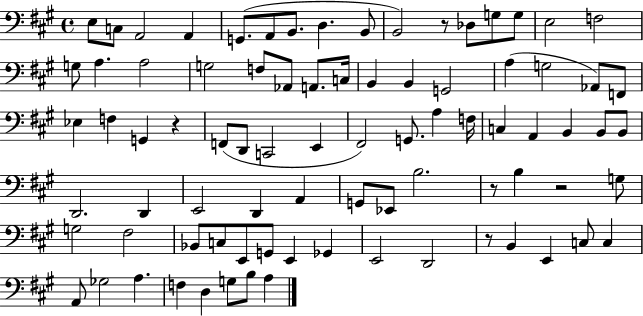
E3/e C3/e A2/h A2/q G2/e. A2/e B2/e. D3/q. B2/e B2/h R/e Db3/e G3/e G3/e E3/h F3/h G3/e A3/q. A3/h G3/h F3/e Ab2/e A2/e. C3/s B2/q B2/q G2/h A3/q G3/h Ab2/e F2/e Eb3/q F3/q G2/q R/q F2/e D2/e C2/h E2/q F#2/h G2/e. A3/q F3/s C3/q A2/q B2/q B2/e B2/e D2/h. D2/q E2/h D2/q A2/q G2/e Eb2/e B3/h. R/e B3/q R/h G3/e G3/h F#3/h Bb2/e C3/e E2/e G2/e E2/q Gb2/q E2/h D2/h R/e B2/q E2/q C3/e C3/q A2/e Gb3/h A3/q. F3/q D3/q G3/e B3/e A3/q